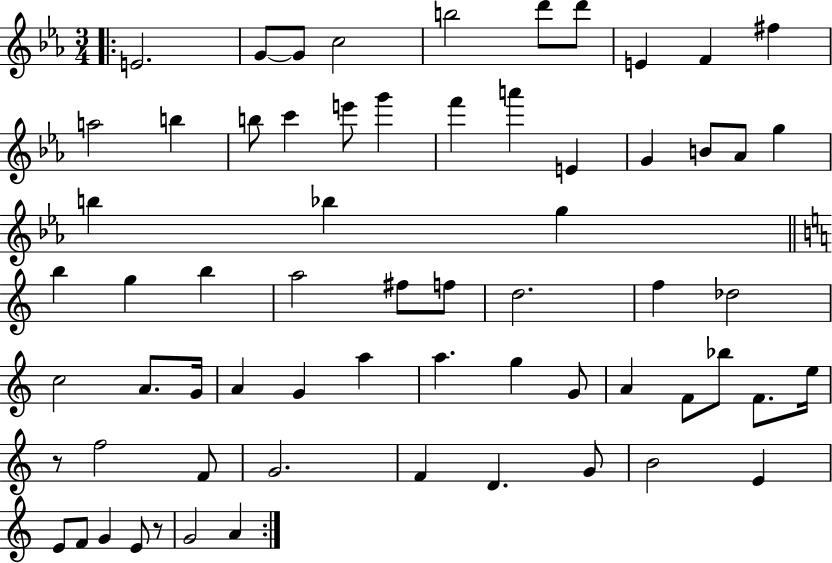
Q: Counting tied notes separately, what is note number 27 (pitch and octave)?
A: B5